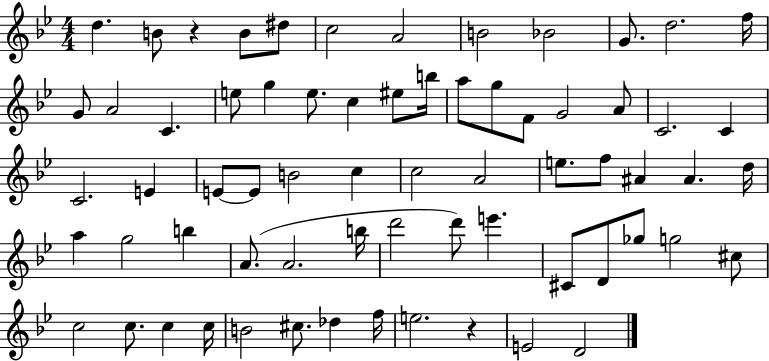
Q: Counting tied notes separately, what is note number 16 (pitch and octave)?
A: G5